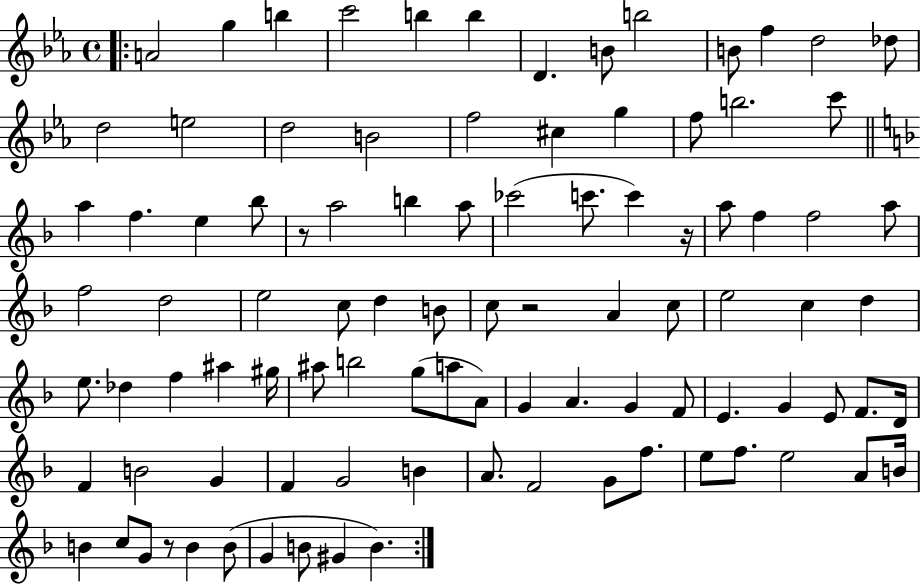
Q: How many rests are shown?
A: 4